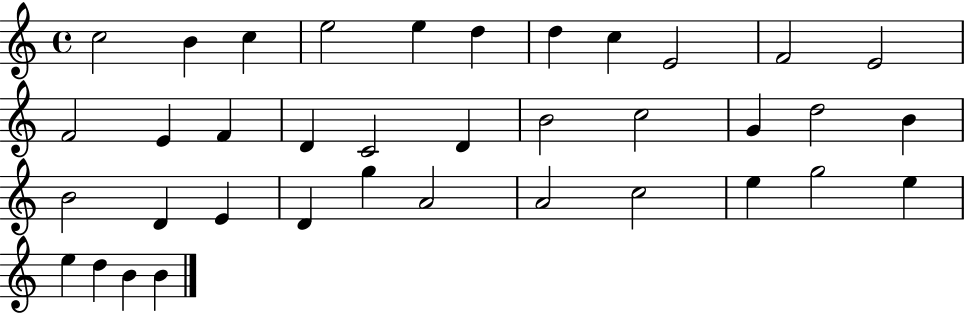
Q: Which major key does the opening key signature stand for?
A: C major